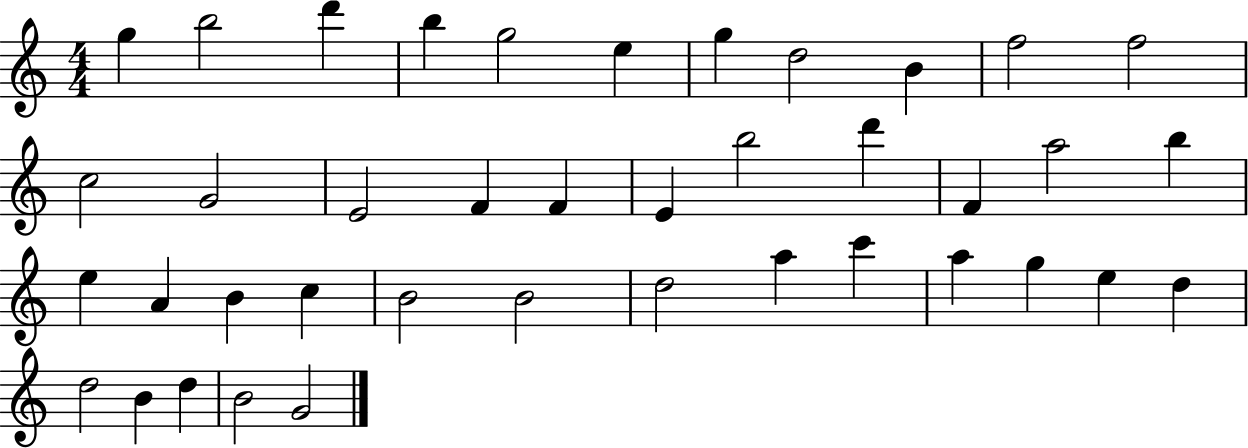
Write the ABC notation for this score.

X:1
T:
M:4/4
L:1/8
K:C
g2 b4 d'2 | b2 g4 e2 | g2 d4 B2 | f4 f4 |
c4 G4 | E4 F2 F2 | E2 b4 d'2 | F2 a4 b2 |
e2 A2 B2 c2 | B4 B4 | d4 a2 c'2 | a2 g2 e2 d2 |
d4 B2 d2 | B4 G4 |]